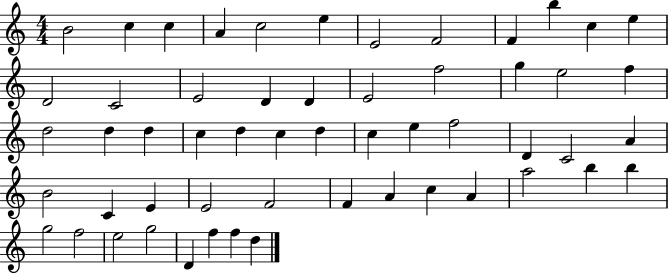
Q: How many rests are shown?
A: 0